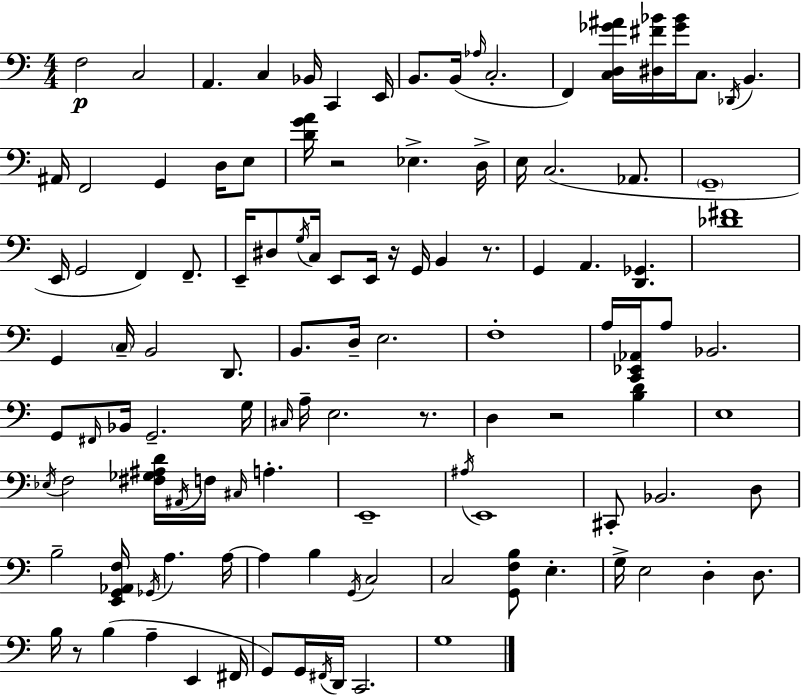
X:1
T:
M:4/4
L:1/8
K:Am clef=bass
!p!F,4 C,4 | A,,3 C,2 _B,,/2 C,,2 E,,/2 | B,,3/2 (B,,/2 {_A,/2} .C,6 | F,,2) [C,D,_G^A]/2 [^D,^F_B]/2 [_G_B]/2 C,3/2 {/_D,,/2} =B,,3 |
^A,,/2 F,,4 G,,2 D,/2 E, | [DGA]/2 z4 !accent!_E,3 !accent!D,/2 | E,/2 (C,6 _A,,3/2 | !tenuto!G,,8 |
E,,/2 G,,4 F,,2) !tenuto!F,,3/2 | !tenuto!E,,/2 ^D, {/G,/2} C,/2 E,, E,,/2 z/2 G,,/2 B,,2 z3/2 | G,,2 A,,3 [D,,_G,,]3 | [_D^F]8 |
G,,2 !tenuto!C,/2 B,,4 D,,3/2 | B,,3/2 !tenuto!D,/2 E,6 | .F,8 | A,/2 [C,,_E,,_A,,]/2 =A, _B,,6 |
G,, {^F,,/2} _B,,/2 !tenuto!G,,6 G,/2 | {^C,/2} !tenuto!A,/2 E,6 z3/2 | D,2 z4 [B,D]2 | E,8 |
{/_E,/2} F,4 [^F,_G,^A,D]/2 {/^A,,/2} =F,/2 {^C,/2} .=A,3 | !tenuto!E,,8 | {/^A,/2} E,,8 | .^C,, _B,,6 D, |
!tenuto!B,4 [E,,G,,_A,,F,]/2 {/_G,,/2} =A,3 =A,/2- | A,2 B,2 {/G,,/2} C,4 | C,4 [G,,F,B,] .E,3 | !accent!G,/2 E,4 .D,2 D,3/2 |
B,/2 z (B,2 !tenuto!A,2 E,,2 ^F,,/2 | G,,) G,,/2 {/^F,,/2} D,,/2 C,,6 | G,8 |]